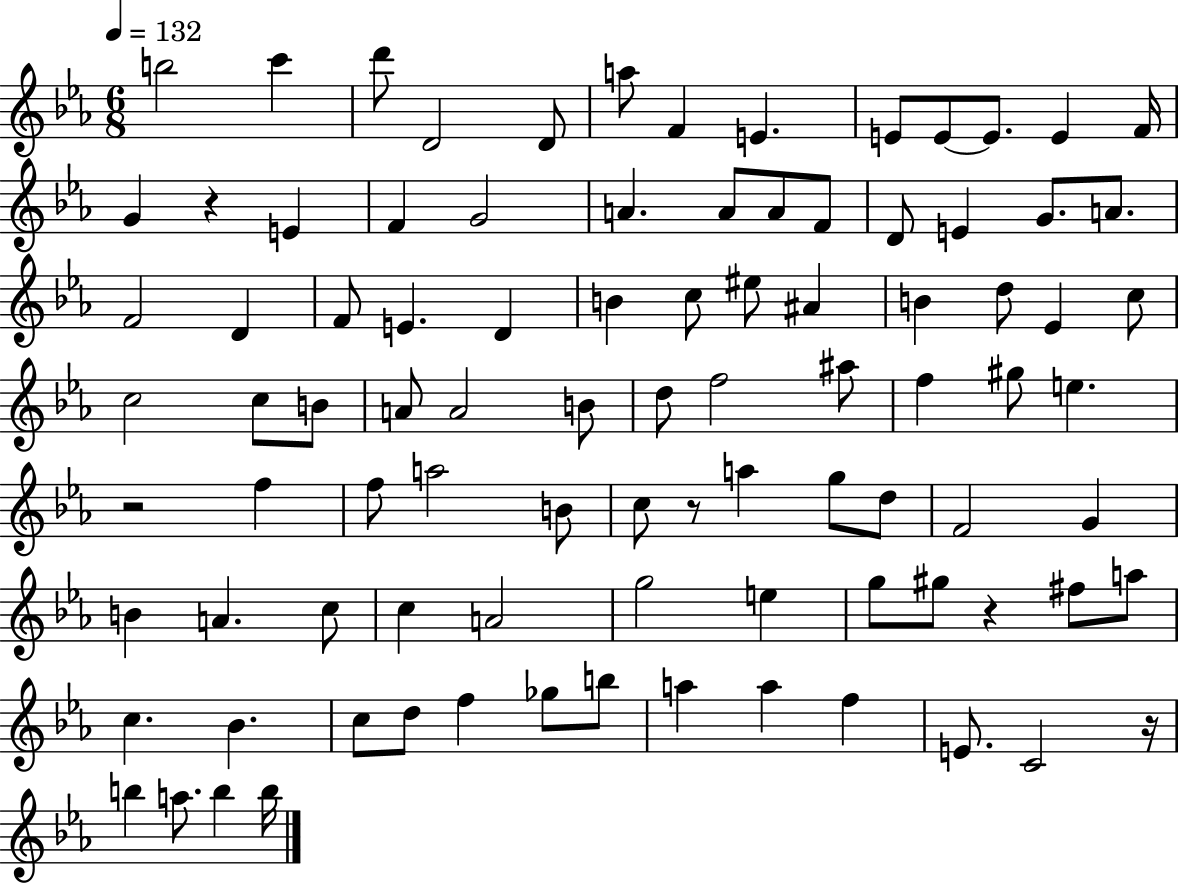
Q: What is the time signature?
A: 6/8